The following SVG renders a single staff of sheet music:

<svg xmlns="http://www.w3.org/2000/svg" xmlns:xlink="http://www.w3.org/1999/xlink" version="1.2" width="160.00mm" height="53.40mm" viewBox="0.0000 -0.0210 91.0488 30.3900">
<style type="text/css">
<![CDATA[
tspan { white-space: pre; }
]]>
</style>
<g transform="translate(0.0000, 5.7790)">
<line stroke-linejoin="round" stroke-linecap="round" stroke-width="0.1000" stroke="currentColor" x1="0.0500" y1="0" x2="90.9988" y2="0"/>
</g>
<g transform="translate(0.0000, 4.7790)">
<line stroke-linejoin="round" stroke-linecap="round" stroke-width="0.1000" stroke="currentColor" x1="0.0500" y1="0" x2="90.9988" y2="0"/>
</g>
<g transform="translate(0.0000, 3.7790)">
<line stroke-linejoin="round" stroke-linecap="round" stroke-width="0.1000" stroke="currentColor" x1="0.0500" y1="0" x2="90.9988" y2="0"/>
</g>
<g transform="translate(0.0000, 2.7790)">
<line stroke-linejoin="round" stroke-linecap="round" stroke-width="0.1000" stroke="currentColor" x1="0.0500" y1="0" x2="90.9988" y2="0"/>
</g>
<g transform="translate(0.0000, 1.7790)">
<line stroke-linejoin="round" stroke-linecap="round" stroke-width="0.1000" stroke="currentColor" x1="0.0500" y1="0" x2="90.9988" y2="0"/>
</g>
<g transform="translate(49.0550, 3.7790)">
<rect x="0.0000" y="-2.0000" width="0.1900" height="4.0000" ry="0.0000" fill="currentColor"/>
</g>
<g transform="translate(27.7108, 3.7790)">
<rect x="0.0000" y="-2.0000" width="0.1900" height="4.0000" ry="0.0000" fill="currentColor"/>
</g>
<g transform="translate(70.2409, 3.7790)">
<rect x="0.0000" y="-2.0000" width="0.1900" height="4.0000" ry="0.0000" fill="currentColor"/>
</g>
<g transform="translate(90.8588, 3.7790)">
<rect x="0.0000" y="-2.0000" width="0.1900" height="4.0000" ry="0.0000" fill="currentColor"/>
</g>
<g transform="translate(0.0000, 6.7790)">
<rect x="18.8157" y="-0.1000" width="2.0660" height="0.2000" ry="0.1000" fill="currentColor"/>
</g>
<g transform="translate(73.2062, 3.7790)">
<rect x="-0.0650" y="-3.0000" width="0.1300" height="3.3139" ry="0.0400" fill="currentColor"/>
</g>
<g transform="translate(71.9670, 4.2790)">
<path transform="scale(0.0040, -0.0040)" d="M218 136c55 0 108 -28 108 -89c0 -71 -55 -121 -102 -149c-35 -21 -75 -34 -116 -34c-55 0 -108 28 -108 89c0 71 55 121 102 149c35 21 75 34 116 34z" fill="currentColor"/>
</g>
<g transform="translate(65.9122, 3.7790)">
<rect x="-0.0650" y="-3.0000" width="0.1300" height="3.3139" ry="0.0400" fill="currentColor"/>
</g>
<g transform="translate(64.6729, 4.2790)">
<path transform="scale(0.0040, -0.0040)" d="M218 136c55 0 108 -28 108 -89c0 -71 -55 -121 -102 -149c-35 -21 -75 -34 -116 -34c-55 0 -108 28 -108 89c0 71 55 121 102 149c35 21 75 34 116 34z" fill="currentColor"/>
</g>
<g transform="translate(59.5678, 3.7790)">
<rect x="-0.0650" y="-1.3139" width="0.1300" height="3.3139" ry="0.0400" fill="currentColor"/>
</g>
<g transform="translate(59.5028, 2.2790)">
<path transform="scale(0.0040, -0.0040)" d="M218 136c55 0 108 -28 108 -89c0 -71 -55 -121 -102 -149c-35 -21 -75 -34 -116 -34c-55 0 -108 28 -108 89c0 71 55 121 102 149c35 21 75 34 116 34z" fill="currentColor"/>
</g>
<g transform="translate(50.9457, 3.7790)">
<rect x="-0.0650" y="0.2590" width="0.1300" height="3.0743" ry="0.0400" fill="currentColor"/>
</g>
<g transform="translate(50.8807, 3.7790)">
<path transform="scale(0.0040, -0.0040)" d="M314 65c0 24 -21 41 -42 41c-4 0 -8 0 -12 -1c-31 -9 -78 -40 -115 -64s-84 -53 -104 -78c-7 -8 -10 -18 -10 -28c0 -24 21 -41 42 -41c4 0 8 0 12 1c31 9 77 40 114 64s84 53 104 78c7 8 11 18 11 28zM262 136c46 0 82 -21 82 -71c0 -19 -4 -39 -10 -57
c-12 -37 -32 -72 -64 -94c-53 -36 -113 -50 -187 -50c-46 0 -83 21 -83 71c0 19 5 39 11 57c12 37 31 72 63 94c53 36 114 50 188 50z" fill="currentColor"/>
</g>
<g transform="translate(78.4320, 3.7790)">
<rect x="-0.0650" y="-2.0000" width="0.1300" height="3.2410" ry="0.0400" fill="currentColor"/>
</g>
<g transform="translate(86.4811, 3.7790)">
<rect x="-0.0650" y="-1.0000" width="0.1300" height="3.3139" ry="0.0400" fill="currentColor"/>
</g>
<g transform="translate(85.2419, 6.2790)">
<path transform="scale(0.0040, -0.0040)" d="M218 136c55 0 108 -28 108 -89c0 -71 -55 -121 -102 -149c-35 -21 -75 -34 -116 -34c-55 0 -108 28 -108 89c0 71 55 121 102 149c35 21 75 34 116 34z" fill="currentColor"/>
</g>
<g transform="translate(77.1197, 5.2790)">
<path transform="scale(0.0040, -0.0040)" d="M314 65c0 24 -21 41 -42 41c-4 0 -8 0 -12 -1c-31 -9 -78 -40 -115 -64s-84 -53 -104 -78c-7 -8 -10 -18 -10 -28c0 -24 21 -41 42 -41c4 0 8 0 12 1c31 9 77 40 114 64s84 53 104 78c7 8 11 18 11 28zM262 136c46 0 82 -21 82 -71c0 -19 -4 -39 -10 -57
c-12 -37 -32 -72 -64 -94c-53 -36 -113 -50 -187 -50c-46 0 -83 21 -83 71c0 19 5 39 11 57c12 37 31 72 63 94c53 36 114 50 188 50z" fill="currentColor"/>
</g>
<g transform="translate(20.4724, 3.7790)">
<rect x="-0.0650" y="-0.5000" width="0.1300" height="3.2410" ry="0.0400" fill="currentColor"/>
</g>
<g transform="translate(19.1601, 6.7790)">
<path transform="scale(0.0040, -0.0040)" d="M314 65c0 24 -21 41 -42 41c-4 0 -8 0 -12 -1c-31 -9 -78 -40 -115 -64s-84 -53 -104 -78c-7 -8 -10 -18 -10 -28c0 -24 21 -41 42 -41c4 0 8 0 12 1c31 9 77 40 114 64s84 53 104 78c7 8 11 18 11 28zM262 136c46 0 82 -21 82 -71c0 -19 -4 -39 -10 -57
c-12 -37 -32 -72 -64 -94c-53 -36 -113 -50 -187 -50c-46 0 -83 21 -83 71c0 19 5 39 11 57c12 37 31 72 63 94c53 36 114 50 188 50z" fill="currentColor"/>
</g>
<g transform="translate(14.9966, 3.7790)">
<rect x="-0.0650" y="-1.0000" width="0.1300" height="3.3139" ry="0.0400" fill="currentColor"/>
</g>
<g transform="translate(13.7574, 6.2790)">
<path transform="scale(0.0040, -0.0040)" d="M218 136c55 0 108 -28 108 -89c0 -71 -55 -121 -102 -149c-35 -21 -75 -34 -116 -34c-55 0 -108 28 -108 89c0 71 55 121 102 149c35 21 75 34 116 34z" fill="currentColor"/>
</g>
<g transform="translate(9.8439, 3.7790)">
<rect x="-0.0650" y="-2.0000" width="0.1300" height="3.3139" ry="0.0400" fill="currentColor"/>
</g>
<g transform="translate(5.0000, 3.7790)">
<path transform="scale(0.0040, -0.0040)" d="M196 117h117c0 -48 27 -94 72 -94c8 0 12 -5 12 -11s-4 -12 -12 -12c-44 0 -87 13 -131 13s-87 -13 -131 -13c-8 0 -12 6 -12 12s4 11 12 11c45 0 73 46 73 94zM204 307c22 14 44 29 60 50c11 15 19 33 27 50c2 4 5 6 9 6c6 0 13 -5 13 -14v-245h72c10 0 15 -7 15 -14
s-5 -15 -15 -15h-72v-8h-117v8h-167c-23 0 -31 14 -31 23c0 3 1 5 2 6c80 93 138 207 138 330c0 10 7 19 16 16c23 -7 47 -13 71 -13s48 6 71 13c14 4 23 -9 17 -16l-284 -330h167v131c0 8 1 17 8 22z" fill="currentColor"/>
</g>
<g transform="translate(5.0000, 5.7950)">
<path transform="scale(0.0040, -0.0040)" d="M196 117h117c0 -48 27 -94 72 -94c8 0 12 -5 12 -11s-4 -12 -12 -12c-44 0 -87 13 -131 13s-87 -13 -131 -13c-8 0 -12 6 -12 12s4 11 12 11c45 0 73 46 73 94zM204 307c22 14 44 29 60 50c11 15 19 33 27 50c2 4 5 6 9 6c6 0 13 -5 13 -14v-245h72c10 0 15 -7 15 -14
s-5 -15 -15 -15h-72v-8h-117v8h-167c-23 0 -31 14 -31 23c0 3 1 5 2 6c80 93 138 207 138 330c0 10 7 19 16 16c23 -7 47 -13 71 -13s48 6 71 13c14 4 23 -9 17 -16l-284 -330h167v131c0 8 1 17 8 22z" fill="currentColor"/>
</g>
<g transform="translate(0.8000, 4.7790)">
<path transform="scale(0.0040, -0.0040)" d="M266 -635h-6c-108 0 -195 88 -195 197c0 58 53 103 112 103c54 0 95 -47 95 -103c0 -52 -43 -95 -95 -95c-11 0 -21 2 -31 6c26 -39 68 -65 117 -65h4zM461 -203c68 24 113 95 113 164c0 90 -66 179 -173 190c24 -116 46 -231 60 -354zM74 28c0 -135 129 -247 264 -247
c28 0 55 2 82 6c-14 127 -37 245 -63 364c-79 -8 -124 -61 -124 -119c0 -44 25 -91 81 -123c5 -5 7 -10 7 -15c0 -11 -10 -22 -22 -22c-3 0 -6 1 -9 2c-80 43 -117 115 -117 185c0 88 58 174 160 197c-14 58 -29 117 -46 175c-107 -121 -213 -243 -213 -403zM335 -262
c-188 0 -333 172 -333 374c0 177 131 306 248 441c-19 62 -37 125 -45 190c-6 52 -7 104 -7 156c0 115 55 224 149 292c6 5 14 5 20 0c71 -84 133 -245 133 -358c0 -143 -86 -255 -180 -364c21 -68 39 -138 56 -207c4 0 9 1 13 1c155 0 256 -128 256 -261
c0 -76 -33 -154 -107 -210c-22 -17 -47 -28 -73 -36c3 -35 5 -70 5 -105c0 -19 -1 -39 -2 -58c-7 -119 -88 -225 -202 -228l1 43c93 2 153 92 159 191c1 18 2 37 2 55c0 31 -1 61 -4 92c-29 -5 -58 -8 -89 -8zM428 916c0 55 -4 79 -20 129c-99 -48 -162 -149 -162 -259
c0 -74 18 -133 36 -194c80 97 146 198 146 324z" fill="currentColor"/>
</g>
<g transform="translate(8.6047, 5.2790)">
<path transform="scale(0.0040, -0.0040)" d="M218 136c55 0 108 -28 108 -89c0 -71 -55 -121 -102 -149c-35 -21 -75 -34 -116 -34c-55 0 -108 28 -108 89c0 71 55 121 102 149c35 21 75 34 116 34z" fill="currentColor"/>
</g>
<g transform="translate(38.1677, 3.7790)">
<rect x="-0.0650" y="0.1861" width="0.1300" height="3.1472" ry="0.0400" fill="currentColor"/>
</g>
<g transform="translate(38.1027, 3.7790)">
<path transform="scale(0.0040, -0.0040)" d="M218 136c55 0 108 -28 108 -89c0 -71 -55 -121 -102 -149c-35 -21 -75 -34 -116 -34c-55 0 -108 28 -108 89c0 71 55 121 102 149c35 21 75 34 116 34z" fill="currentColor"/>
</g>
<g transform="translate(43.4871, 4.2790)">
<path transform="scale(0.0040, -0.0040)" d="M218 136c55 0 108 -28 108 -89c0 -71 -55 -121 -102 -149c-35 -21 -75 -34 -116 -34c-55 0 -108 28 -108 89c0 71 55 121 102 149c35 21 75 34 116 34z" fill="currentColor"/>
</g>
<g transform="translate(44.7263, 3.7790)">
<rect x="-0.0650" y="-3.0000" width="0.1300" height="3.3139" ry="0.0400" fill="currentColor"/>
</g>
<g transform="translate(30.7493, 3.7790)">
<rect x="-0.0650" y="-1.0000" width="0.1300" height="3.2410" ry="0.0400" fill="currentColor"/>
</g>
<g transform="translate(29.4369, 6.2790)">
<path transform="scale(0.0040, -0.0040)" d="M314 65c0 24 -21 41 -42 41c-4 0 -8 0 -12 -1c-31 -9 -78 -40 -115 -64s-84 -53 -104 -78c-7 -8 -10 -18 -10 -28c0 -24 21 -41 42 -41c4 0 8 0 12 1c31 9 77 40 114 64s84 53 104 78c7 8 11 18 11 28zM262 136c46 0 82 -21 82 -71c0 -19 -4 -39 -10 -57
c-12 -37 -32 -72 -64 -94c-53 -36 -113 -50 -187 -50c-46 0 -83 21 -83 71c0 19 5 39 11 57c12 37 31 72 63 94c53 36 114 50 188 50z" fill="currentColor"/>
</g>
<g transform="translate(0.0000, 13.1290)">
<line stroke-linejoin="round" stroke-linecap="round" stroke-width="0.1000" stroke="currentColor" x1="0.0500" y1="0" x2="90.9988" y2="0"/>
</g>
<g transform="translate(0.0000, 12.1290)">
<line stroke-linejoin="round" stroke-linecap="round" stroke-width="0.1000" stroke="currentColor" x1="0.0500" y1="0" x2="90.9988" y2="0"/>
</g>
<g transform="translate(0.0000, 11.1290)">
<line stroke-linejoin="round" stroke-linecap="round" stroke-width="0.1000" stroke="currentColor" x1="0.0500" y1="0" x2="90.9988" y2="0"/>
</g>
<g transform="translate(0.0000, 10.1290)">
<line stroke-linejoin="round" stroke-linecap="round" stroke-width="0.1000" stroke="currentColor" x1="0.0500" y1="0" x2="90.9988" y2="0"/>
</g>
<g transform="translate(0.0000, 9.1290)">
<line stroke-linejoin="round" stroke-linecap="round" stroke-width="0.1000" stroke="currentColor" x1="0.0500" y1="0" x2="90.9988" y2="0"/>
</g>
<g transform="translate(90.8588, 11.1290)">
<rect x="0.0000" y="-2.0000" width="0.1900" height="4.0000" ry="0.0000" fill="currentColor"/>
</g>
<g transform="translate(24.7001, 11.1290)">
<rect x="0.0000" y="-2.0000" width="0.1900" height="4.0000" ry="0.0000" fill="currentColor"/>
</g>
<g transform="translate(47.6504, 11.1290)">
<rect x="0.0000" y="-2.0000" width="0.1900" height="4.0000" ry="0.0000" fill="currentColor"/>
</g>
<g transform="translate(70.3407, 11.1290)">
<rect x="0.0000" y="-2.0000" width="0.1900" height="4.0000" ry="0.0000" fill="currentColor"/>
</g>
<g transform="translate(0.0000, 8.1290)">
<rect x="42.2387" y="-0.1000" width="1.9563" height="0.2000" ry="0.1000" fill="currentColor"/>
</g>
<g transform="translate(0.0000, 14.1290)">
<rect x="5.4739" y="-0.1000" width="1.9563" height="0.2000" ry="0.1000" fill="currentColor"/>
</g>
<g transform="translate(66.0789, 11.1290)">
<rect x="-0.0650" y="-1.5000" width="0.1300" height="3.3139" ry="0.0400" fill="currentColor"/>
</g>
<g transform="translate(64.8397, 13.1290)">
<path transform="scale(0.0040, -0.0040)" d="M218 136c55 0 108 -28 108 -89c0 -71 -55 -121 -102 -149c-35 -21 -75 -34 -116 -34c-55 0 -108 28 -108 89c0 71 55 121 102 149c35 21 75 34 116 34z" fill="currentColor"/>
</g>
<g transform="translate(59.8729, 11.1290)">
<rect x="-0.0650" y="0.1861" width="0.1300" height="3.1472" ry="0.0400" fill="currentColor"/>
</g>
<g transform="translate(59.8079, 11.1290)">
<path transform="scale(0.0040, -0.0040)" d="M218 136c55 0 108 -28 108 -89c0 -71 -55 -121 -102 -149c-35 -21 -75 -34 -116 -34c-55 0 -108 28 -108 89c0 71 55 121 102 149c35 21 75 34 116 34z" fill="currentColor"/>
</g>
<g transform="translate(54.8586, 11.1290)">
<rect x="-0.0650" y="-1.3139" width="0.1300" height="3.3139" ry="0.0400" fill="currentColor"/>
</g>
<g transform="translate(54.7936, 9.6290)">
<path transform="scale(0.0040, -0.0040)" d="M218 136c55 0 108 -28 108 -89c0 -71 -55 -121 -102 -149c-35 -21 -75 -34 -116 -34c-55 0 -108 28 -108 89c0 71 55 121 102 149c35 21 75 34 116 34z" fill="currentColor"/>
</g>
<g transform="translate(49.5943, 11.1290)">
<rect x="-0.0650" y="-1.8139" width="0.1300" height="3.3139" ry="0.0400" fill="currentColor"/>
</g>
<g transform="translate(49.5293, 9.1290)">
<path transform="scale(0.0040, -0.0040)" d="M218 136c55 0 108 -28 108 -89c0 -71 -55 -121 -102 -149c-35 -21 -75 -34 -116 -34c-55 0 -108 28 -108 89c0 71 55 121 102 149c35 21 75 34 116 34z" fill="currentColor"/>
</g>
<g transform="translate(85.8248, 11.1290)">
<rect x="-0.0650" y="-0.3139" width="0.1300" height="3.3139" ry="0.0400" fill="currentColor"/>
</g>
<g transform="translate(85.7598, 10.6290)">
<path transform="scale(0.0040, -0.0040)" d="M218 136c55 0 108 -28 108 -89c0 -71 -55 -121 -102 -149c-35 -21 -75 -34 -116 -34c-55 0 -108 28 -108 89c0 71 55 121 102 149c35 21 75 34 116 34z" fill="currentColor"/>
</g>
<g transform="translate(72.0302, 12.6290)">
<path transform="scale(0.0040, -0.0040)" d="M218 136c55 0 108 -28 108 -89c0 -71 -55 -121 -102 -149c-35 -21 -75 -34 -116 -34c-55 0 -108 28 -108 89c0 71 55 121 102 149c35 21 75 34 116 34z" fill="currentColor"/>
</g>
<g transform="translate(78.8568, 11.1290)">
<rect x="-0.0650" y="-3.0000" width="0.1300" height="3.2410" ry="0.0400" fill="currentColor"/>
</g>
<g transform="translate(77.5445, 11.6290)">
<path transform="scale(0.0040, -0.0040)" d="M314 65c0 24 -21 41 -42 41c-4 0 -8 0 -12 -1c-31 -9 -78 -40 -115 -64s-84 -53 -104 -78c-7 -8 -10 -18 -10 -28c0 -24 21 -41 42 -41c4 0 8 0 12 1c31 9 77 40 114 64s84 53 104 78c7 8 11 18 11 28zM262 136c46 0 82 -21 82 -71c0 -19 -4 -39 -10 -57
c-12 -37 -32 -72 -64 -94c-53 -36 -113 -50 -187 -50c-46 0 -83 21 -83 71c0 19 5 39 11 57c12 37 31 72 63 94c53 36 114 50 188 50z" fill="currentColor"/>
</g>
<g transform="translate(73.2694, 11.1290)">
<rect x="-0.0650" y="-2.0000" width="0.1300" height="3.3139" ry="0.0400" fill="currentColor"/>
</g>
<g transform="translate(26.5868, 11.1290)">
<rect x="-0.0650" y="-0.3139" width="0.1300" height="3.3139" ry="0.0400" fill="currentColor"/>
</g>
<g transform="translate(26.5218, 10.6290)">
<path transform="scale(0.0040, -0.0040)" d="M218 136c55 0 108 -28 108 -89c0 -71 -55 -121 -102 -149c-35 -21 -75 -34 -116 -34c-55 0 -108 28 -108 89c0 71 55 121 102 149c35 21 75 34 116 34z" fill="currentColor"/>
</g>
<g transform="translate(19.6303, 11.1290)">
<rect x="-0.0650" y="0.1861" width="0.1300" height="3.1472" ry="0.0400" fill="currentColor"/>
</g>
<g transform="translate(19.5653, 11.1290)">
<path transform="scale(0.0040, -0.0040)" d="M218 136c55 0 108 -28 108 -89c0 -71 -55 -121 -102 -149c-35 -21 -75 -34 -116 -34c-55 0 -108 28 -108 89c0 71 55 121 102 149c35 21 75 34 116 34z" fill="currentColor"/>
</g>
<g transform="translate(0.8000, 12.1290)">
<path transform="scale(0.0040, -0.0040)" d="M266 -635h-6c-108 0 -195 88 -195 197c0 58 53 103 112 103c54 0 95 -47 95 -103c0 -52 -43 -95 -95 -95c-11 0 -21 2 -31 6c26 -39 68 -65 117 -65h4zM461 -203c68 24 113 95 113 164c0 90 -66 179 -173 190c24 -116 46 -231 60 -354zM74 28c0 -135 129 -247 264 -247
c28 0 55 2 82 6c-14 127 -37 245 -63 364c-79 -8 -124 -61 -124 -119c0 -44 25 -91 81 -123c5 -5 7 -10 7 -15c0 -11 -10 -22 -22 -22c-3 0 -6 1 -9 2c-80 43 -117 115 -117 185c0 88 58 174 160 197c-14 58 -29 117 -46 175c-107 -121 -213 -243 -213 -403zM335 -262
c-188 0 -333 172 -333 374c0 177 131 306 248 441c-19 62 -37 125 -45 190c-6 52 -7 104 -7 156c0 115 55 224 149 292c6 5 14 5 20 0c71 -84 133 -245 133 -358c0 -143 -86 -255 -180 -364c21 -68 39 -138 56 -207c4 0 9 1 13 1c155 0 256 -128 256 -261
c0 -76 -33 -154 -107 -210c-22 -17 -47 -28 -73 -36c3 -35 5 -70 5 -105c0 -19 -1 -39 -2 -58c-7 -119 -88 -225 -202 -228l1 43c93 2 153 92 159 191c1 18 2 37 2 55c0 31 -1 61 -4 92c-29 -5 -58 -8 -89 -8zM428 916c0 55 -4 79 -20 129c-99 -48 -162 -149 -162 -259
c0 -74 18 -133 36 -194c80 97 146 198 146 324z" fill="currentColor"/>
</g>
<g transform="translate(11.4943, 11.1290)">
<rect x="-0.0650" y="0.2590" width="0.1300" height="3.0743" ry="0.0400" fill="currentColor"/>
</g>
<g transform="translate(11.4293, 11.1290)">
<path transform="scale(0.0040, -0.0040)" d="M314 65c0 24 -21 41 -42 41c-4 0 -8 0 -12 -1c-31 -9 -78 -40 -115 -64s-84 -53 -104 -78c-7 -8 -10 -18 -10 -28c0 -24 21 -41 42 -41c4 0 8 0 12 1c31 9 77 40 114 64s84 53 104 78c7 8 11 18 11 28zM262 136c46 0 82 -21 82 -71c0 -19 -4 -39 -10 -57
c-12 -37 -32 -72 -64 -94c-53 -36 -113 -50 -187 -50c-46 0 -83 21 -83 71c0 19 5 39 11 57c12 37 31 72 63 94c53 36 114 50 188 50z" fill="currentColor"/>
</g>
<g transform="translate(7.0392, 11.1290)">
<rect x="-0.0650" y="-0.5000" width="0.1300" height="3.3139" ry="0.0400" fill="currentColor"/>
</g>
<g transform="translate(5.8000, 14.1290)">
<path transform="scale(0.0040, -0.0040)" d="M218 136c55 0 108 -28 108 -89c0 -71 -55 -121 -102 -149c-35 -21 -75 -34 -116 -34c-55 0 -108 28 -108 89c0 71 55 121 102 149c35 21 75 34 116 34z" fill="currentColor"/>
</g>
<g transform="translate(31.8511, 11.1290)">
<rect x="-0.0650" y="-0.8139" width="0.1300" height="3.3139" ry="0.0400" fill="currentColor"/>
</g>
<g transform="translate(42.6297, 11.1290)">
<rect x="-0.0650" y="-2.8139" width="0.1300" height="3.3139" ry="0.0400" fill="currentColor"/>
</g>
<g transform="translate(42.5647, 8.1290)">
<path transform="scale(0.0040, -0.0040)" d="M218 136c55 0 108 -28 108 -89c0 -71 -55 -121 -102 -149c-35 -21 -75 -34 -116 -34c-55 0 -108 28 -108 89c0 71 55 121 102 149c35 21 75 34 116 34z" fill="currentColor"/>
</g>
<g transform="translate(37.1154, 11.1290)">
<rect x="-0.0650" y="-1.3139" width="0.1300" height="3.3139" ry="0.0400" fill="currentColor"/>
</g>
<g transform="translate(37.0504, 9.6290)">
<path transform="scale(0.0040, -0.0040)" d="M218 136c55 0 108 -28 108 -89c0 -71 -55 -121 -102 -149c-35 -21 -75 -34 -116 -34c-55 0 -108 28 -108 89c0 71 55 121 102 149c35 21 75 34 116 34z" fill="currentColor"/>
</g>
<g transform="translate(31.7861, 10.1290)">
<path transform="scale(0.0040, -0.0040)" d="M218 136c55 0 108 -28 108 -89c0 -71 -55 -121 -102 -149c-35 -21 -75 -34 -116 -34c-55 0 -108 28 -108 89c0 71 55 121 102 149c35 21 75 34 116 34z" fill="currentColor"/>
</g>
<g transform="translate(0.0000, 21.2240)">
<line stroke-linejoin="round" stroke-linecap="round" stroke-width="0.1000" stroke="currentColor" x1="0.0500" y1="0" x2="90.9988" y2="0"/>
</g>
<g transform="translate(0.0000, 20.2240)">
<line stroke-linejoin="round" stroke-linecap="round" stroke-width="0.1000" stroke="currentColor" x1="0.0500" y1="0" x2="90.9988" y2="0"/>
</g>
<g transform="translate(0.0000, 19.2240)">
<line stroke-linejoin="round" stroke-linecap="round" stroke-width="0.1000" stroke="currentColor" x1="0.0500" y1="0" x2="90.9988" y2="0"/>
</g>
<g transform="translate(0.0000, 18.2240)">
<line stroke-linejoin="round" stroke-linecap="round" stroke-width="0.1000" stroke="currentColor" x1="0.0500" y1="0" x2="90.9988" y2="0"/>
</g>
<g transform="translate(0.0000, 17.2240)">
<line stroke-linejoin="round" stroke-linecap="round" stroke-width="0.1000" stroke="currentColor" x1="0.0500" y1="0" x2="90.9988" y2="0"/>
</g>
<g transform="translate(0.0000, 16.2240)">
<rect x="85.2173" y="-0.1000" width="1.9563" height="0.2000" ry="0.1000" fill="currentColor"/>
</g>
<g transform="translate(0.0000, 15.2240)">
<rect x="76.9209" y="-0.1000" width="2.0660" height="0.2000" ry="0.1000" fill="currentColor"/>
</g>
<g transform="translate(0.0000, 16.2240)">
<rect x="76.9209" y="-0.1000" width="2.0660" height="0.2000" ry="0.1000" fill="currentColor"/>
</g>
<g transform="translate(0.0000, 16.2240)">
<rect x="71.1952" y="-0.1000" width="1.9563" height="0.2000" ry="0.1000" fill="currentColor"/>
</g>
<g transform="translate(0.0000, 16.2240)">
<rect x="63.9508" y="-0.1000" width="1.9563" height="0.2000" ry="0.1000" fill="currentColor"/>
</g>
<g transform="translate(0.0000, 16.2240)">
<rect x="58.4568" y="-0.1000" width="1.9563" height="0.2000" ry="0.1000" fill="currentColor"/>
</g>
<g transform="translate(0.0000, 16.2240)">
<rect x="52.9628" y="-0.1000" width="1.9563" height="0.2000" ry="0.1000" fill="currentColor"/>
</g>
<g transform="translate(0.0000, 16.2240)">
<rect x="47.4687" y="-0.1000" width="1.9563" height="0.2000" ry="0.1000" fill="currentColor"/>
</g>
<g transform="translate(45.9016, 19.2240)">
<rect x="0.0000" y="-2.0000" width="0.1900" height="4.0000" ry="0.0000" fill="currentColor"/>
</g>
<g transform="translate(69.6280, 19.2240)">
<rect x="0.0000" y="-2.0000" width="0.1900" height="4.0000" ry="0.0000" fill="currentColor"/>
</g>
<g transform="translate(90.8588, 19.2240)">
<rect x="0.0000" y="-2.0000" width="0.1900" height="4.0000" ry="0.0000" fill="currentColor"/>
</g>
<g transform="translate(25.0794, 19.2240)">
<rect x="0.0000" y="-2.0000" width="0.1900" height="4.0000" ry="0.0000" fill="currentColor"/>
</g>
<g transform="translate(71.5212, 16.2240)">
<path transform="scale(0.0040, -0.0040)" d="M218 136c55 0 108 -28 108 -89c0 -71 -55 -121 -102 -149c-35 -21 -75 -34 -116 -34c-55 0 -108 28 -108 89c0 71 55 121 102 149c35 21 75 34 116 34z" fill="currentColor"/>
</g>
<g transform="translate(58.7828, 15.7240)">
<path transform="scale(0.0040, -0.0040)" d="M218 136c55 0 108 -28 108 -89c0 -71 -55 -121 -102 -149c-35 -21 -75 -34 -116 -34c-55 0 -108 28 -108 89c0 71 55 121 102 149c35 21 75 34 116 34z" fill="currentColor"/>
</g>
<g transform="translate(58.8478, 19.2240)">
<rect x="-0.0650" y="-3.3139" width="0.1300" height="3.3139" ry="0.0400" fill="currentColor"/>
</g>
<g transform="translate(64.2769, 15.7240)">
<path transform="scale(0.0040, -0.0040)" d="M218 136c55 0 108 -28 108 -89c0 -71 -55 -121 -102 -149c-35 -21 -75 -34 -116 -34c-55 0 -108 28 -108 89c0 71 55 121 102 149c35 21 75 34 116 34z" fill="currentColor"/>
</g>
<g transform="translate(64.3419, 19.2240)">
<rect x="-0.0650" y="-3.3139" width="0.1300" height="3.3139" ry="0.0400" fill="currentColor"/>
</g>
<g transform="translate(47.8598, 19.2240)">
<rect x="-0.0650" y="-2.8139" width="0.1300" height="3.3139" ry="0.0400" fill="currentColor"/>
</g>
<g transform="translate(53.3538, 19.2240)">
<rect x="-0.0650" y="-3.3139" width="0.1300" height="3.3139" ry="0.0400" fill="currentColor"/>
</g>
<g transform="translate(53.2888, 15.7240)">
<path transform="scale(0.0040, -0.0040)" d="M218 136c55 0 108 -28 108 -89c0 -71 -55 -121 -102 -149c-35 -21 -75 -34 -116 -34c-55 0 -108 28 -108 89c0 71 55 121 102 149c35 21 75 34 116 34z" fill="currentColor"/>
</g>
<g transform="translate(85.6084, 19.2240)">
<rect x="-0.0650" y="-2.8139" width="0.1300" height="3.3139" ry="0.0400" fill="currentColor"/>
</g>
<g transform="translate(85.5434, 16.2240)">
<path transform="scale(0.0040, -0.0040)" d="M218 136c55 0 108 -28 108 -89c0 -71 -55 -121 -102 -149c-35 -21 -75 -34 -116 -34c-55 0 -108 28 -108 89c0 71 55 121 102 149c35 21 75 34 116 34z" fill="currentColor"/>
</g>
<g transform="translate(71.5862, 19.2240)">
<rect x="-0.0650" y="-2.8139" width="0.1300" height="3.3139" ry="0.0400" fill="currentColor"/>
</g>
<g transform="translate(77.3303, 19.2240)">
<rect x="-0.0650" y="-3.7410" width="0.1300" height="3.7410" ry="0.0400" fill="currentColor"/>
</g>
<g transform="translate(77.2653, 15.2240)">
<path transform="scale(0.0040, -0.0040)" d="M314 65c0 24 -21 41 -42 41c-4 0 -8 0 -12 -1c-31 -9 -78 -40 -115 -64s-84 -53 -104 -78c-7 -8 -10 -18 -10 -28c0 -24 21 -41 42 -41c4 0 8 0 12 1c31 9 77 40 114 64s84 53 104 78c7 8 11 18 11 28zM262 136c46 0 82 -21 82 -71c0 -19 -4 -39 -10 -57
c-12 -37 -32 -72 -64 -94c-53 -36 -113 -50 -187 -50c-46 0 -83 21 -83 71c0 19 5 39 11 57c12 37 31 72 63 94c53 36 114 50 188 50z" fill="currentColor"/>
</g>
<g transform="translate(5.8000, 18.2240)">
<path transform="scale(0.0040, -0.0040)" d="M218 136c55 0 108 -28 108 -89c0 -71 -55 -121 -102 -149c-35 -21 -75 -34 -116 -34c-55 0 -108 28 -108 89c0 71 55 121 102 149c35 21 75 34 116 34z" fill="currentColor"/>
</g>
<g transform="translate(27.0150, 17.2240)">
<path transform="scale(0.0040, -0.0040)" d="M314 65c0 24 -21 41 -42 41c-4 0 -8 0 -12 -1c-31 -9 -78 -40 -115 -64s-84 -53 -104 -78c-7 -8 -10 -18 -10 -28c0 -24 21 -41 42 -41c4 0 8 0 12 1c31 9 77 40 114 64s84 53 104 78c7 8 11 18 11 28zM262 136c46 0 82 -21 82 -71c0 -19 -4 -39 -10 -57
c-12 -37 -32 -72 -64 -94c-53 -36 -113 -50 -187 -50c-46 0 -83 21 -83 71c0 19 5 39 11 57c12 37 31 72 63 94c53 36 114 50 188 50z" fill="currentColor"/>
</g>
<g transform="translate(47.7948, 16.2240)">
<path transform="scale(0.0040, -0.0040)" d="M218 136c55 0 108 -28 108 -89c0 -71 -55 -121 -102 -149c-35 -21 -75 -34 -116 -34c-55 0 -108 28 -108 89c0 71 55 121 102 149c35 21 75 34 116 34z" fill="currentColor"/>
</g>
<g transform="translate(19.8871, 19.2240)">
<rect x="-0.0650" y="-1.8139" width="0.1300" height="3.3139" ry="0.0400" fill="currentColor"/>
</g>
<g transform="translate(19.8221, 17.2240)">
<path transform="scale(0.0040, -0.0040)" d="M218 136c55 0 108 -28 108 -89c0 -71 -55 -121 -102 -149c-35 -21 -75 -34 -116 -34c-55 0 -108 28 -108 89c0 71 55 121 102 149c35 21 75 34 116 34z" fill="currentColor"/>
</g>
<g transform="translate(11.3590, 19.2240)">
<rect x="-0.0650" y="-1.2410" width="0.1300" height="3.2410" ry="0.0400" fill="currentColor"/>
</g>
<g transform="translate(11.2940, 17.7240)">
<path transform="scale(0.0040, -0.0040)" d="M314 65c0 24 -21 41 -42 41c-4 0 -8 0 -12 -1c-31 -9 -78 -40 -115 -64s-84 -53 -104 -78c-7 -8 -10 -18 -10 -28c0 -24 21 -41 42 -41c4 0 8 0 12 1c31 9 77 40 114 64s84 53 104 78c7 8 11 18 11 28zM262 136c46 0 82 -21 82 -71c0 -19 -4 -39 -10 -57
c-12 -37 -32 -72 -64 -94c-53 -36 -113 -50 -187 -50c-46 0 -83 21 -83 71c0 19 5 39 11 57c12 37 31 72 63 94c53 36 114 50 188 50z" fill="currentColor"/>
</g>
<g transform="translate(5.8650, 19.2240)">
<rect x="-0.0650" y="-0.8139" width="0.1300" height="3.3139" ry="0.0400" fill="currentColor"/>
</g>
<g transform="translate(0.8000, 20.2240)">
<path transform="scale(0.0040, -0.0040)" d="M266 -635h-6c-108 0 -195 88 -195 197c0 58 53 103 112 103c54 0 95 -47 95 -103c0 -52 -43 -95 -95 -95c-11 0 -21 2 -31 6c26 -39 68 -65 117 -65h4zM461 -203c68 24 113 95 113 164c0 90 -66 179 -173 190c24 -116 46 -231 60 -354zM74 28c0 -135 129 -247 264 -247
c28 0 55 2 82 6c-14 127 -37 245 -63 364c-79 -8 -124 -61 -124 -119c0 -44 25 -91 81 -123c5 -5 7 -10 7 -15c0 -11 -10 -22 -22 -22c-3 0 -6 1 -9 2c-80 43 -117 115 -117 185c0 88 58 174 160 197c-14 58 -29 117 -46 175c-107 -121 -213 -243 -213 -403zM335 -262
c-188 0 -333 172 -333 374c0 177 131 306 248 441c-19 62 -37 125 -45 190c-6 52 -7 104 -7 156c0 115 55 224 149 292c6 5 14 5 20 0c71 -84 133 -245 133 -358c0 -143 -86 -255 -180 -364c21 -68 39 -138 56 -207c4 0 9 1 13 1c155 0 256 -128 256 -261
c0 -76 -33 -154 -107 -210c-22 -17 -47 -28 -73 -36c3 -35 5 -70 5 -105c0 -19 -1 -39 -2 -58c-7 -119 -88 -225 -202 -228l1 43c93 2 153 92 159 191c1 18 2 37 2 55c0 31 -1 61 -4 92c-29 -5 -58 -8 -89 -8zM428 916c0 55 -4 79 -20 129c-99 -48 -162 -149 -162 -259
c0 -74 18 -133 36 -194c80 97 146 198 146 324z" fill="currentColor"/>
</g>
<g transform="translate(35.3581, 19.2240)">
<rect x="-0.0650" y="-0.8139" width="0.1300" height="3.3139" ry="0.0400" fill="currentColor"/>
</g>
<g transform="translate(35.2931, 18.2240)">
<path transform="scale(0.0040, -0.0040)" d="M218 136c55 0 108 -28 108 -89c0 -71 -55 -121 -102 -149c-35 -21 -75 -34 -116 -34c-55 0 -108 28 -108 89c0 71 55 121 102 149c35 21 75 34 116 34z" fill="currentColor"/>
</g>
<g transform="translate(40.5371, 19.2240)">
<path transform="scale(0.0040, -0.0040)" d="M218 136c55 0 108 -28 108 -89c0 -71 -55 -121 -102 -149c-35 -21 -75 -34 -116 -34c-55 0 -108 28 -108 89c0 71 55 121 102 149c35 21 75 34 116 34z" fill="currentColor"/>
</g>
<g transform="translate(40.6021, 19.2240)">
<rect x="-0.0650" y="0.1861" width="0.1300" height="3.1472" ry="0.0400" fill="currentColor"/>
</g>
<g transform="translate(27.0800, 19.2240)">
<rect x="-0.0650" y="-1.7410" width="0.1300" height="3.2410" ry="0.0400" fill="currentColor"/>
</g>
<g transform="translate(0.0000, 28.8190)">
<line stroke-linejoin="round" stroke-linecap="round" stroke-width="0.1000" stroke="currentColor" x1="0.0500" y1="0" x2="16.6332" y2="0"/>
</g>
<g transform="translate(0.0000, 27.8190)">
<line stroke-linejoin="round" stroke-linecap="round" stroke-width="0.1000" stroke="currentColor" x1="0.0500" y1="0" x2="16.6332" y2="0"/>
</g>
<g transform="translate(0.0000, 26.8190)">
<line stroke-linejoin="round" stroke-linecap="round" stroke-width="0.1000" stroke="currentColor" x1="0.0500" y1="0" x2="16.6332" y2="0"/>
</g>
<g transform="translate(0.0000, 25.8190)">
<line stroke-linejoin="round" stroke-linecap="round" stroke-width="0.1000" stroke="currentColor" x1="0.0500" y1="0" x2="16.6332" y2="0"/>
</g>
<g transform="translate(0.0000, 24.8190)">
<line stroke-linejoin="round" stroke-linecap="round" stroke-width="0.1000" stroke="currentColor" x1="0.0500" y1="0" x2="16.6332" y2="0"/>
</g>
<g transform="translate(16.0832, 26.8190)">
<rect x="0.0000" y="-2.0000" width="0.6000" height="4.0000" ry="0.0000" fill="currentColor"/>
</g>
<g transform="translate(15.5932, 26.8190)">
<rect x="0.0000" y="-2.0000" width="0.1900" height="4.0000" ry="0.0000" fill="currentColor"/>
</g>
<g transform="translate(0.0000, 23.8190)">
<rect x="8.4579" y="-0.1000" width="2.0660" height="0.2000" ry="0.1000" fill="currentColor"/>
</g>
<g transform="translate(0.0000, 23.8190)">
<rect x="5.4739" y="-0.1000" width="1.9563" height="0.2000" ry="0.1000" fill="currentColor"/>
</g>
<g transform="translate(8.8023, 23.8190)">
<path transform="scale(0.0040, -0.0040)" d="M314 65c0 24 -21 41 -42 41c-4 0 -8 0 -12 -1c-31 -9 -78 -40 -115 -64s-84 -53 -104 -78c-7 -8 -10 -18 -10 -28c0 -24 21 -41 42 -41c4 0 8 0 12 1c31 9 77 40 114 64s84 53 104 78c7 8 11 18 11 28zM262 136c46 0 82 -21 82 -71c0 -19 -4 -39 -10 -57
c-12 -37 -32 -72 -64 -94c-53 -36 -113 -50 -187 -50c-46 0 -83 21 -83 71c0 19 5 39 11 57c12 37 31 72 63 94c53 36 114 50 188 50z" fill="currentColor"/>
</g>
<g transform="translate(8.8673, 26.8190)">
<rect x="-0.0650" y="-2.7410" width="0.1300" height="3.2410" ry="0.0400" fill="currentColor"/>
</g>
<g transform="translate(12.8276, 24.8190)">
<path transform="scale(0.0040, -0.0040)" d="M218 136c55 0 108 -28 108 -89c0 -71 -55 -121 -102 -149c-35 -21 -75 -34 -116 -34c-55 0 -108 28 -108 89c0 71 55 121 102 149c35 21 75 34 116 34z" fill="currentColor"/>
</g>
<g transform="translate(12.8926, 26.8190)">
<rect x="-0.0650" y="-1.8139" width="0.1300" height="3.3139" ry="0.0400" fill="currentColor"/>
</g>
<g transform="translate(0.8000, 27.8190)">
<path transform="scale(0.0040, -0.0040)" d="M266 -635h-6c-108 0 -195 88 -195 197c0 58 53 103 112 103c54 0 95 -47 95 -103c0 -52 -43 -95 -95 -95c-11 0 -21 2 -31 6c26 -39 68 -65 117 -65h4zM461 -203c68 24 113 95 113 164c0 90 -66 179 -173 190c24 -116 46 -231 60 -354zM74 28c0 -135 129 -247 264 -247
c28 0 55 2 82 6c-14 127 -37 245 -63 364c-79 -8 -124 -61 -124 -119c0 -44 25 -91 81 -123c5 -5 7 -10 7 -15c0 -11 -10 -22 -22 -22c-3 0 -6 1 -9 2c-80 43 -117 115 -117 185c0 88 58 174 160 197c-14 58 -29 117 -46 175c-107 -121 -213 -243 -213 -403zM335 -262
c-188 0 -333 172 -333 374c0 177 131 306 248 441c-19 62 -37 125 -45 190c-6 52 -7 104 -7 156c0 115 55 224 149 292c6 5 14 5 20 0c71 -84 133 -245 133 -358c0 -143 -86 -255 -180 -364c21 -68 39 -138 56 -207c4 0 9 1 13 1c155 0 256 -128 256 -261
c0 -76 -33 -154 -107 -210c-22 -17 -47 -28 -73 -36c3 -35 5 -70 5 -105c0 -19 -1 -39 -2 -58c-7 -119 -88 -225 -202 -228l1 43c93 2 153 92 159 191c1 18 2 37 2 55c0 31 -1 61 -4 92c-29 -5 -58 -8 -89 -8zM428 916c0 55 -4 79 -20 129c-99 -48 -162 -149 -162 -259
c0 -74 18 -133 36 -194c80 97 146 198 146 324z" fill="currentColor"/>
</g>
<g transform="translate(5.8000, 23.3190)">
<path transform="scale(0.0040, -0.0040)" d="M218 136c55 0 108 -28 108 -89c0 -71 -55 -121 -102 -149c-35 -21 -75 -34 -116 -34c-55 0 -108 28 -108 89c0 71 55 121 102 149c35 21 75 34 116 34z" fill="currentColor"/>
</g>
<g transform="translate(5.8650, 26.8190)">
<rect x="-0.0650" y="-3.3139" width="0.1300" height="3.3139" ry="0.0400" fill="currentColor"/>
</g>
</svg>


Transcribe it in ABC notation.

X:1
T:
M:4/4
L:1/8
K:C
F2 D2 C4 | D4 B2 A2 | B4 e2 A2 | A2 F4 D2 |
C2 B4 B2 | c2 d2 e2 a2 | f2 e2 B2 E2 | F2 A4 c2 |
d2 e4 f2 | f4 d2 B2 | a2 b2 b2 b2 | a2 c'4 a2 |
b2 a4 f2 |]